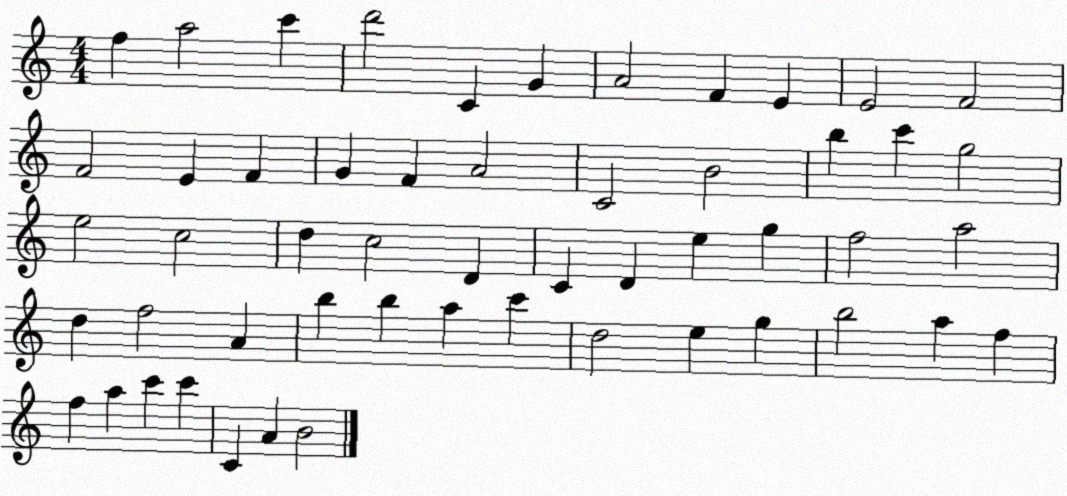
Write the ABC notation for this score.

X:1
T:
M:4/4
L:1/8
K:C
f2 a4 c'2 | d'4 C2 G2 | A4 F2 E2 | E4 F4 |
F4 E2 F2 | G2 F2 A4 | C4 B4 | b2 c'2 g4 |
e4 c4 | d2 c4 D2 | C2 D2 e2 g2 | f4 a4 |
d2 f4 A2 | b2 b2 a2 c'2 | d4 e2 g2 | b4 a2 f2 |
f2 a2 c'2 c'2 | C2 A2 B4 |]